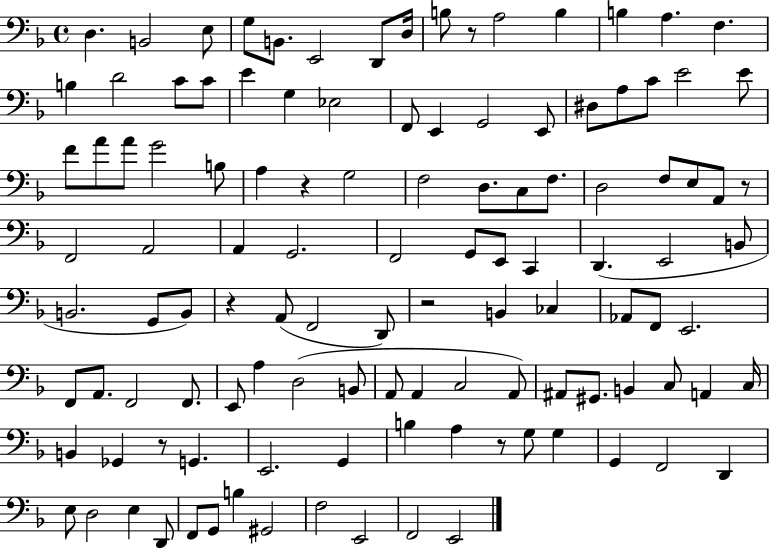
{
  \clef bass
  \time 4/4
  \defaultTimeSignature
  \key f \major
  d4. b,2 e8 | g8 b,8. e,2 d,8 d16 | b8 r8 a2 b4 | b4 a4. f4. | \break b4 d'2 c'8 c'8 | e'4 g4 ees2 | f,8 e,4 g,2 e,8 | dis8 a8 c'8 e'2 e'8 | \break f'8 a'8 a'8 g'2 b8 | a4 r4 g2 | f2 d8. c8 f8. | d2 f8 e8 a,8 r8 | \break f,2 a,2 | a,4 g,2. | f,2 g,8 e,8 c,4 | d,4.( e,2 b,8 | \break b,2. g,8 b,8) | r4 a,8( f,2 d,8) | r2 b,4 ces4 | aes,8 f,8 e,2. | \break f,8 a,8. f,2 f,8. | e,8 a4 d2( b,8 | a,8 a,4 c2 a,8) | ais,8 gis,8. b,4 c8 a,4 c16 | \break b,4 ges,4 r8 g,4. | e,2. g,4 | b4 a4 r8 g8 g4 | g,4 f,2 d,4 | \break e8 d2 e4 d,8 | f,8 g,8 b4 gis,2 | f2 e,2 | f,2 e,2 | \break \bar "|."
}